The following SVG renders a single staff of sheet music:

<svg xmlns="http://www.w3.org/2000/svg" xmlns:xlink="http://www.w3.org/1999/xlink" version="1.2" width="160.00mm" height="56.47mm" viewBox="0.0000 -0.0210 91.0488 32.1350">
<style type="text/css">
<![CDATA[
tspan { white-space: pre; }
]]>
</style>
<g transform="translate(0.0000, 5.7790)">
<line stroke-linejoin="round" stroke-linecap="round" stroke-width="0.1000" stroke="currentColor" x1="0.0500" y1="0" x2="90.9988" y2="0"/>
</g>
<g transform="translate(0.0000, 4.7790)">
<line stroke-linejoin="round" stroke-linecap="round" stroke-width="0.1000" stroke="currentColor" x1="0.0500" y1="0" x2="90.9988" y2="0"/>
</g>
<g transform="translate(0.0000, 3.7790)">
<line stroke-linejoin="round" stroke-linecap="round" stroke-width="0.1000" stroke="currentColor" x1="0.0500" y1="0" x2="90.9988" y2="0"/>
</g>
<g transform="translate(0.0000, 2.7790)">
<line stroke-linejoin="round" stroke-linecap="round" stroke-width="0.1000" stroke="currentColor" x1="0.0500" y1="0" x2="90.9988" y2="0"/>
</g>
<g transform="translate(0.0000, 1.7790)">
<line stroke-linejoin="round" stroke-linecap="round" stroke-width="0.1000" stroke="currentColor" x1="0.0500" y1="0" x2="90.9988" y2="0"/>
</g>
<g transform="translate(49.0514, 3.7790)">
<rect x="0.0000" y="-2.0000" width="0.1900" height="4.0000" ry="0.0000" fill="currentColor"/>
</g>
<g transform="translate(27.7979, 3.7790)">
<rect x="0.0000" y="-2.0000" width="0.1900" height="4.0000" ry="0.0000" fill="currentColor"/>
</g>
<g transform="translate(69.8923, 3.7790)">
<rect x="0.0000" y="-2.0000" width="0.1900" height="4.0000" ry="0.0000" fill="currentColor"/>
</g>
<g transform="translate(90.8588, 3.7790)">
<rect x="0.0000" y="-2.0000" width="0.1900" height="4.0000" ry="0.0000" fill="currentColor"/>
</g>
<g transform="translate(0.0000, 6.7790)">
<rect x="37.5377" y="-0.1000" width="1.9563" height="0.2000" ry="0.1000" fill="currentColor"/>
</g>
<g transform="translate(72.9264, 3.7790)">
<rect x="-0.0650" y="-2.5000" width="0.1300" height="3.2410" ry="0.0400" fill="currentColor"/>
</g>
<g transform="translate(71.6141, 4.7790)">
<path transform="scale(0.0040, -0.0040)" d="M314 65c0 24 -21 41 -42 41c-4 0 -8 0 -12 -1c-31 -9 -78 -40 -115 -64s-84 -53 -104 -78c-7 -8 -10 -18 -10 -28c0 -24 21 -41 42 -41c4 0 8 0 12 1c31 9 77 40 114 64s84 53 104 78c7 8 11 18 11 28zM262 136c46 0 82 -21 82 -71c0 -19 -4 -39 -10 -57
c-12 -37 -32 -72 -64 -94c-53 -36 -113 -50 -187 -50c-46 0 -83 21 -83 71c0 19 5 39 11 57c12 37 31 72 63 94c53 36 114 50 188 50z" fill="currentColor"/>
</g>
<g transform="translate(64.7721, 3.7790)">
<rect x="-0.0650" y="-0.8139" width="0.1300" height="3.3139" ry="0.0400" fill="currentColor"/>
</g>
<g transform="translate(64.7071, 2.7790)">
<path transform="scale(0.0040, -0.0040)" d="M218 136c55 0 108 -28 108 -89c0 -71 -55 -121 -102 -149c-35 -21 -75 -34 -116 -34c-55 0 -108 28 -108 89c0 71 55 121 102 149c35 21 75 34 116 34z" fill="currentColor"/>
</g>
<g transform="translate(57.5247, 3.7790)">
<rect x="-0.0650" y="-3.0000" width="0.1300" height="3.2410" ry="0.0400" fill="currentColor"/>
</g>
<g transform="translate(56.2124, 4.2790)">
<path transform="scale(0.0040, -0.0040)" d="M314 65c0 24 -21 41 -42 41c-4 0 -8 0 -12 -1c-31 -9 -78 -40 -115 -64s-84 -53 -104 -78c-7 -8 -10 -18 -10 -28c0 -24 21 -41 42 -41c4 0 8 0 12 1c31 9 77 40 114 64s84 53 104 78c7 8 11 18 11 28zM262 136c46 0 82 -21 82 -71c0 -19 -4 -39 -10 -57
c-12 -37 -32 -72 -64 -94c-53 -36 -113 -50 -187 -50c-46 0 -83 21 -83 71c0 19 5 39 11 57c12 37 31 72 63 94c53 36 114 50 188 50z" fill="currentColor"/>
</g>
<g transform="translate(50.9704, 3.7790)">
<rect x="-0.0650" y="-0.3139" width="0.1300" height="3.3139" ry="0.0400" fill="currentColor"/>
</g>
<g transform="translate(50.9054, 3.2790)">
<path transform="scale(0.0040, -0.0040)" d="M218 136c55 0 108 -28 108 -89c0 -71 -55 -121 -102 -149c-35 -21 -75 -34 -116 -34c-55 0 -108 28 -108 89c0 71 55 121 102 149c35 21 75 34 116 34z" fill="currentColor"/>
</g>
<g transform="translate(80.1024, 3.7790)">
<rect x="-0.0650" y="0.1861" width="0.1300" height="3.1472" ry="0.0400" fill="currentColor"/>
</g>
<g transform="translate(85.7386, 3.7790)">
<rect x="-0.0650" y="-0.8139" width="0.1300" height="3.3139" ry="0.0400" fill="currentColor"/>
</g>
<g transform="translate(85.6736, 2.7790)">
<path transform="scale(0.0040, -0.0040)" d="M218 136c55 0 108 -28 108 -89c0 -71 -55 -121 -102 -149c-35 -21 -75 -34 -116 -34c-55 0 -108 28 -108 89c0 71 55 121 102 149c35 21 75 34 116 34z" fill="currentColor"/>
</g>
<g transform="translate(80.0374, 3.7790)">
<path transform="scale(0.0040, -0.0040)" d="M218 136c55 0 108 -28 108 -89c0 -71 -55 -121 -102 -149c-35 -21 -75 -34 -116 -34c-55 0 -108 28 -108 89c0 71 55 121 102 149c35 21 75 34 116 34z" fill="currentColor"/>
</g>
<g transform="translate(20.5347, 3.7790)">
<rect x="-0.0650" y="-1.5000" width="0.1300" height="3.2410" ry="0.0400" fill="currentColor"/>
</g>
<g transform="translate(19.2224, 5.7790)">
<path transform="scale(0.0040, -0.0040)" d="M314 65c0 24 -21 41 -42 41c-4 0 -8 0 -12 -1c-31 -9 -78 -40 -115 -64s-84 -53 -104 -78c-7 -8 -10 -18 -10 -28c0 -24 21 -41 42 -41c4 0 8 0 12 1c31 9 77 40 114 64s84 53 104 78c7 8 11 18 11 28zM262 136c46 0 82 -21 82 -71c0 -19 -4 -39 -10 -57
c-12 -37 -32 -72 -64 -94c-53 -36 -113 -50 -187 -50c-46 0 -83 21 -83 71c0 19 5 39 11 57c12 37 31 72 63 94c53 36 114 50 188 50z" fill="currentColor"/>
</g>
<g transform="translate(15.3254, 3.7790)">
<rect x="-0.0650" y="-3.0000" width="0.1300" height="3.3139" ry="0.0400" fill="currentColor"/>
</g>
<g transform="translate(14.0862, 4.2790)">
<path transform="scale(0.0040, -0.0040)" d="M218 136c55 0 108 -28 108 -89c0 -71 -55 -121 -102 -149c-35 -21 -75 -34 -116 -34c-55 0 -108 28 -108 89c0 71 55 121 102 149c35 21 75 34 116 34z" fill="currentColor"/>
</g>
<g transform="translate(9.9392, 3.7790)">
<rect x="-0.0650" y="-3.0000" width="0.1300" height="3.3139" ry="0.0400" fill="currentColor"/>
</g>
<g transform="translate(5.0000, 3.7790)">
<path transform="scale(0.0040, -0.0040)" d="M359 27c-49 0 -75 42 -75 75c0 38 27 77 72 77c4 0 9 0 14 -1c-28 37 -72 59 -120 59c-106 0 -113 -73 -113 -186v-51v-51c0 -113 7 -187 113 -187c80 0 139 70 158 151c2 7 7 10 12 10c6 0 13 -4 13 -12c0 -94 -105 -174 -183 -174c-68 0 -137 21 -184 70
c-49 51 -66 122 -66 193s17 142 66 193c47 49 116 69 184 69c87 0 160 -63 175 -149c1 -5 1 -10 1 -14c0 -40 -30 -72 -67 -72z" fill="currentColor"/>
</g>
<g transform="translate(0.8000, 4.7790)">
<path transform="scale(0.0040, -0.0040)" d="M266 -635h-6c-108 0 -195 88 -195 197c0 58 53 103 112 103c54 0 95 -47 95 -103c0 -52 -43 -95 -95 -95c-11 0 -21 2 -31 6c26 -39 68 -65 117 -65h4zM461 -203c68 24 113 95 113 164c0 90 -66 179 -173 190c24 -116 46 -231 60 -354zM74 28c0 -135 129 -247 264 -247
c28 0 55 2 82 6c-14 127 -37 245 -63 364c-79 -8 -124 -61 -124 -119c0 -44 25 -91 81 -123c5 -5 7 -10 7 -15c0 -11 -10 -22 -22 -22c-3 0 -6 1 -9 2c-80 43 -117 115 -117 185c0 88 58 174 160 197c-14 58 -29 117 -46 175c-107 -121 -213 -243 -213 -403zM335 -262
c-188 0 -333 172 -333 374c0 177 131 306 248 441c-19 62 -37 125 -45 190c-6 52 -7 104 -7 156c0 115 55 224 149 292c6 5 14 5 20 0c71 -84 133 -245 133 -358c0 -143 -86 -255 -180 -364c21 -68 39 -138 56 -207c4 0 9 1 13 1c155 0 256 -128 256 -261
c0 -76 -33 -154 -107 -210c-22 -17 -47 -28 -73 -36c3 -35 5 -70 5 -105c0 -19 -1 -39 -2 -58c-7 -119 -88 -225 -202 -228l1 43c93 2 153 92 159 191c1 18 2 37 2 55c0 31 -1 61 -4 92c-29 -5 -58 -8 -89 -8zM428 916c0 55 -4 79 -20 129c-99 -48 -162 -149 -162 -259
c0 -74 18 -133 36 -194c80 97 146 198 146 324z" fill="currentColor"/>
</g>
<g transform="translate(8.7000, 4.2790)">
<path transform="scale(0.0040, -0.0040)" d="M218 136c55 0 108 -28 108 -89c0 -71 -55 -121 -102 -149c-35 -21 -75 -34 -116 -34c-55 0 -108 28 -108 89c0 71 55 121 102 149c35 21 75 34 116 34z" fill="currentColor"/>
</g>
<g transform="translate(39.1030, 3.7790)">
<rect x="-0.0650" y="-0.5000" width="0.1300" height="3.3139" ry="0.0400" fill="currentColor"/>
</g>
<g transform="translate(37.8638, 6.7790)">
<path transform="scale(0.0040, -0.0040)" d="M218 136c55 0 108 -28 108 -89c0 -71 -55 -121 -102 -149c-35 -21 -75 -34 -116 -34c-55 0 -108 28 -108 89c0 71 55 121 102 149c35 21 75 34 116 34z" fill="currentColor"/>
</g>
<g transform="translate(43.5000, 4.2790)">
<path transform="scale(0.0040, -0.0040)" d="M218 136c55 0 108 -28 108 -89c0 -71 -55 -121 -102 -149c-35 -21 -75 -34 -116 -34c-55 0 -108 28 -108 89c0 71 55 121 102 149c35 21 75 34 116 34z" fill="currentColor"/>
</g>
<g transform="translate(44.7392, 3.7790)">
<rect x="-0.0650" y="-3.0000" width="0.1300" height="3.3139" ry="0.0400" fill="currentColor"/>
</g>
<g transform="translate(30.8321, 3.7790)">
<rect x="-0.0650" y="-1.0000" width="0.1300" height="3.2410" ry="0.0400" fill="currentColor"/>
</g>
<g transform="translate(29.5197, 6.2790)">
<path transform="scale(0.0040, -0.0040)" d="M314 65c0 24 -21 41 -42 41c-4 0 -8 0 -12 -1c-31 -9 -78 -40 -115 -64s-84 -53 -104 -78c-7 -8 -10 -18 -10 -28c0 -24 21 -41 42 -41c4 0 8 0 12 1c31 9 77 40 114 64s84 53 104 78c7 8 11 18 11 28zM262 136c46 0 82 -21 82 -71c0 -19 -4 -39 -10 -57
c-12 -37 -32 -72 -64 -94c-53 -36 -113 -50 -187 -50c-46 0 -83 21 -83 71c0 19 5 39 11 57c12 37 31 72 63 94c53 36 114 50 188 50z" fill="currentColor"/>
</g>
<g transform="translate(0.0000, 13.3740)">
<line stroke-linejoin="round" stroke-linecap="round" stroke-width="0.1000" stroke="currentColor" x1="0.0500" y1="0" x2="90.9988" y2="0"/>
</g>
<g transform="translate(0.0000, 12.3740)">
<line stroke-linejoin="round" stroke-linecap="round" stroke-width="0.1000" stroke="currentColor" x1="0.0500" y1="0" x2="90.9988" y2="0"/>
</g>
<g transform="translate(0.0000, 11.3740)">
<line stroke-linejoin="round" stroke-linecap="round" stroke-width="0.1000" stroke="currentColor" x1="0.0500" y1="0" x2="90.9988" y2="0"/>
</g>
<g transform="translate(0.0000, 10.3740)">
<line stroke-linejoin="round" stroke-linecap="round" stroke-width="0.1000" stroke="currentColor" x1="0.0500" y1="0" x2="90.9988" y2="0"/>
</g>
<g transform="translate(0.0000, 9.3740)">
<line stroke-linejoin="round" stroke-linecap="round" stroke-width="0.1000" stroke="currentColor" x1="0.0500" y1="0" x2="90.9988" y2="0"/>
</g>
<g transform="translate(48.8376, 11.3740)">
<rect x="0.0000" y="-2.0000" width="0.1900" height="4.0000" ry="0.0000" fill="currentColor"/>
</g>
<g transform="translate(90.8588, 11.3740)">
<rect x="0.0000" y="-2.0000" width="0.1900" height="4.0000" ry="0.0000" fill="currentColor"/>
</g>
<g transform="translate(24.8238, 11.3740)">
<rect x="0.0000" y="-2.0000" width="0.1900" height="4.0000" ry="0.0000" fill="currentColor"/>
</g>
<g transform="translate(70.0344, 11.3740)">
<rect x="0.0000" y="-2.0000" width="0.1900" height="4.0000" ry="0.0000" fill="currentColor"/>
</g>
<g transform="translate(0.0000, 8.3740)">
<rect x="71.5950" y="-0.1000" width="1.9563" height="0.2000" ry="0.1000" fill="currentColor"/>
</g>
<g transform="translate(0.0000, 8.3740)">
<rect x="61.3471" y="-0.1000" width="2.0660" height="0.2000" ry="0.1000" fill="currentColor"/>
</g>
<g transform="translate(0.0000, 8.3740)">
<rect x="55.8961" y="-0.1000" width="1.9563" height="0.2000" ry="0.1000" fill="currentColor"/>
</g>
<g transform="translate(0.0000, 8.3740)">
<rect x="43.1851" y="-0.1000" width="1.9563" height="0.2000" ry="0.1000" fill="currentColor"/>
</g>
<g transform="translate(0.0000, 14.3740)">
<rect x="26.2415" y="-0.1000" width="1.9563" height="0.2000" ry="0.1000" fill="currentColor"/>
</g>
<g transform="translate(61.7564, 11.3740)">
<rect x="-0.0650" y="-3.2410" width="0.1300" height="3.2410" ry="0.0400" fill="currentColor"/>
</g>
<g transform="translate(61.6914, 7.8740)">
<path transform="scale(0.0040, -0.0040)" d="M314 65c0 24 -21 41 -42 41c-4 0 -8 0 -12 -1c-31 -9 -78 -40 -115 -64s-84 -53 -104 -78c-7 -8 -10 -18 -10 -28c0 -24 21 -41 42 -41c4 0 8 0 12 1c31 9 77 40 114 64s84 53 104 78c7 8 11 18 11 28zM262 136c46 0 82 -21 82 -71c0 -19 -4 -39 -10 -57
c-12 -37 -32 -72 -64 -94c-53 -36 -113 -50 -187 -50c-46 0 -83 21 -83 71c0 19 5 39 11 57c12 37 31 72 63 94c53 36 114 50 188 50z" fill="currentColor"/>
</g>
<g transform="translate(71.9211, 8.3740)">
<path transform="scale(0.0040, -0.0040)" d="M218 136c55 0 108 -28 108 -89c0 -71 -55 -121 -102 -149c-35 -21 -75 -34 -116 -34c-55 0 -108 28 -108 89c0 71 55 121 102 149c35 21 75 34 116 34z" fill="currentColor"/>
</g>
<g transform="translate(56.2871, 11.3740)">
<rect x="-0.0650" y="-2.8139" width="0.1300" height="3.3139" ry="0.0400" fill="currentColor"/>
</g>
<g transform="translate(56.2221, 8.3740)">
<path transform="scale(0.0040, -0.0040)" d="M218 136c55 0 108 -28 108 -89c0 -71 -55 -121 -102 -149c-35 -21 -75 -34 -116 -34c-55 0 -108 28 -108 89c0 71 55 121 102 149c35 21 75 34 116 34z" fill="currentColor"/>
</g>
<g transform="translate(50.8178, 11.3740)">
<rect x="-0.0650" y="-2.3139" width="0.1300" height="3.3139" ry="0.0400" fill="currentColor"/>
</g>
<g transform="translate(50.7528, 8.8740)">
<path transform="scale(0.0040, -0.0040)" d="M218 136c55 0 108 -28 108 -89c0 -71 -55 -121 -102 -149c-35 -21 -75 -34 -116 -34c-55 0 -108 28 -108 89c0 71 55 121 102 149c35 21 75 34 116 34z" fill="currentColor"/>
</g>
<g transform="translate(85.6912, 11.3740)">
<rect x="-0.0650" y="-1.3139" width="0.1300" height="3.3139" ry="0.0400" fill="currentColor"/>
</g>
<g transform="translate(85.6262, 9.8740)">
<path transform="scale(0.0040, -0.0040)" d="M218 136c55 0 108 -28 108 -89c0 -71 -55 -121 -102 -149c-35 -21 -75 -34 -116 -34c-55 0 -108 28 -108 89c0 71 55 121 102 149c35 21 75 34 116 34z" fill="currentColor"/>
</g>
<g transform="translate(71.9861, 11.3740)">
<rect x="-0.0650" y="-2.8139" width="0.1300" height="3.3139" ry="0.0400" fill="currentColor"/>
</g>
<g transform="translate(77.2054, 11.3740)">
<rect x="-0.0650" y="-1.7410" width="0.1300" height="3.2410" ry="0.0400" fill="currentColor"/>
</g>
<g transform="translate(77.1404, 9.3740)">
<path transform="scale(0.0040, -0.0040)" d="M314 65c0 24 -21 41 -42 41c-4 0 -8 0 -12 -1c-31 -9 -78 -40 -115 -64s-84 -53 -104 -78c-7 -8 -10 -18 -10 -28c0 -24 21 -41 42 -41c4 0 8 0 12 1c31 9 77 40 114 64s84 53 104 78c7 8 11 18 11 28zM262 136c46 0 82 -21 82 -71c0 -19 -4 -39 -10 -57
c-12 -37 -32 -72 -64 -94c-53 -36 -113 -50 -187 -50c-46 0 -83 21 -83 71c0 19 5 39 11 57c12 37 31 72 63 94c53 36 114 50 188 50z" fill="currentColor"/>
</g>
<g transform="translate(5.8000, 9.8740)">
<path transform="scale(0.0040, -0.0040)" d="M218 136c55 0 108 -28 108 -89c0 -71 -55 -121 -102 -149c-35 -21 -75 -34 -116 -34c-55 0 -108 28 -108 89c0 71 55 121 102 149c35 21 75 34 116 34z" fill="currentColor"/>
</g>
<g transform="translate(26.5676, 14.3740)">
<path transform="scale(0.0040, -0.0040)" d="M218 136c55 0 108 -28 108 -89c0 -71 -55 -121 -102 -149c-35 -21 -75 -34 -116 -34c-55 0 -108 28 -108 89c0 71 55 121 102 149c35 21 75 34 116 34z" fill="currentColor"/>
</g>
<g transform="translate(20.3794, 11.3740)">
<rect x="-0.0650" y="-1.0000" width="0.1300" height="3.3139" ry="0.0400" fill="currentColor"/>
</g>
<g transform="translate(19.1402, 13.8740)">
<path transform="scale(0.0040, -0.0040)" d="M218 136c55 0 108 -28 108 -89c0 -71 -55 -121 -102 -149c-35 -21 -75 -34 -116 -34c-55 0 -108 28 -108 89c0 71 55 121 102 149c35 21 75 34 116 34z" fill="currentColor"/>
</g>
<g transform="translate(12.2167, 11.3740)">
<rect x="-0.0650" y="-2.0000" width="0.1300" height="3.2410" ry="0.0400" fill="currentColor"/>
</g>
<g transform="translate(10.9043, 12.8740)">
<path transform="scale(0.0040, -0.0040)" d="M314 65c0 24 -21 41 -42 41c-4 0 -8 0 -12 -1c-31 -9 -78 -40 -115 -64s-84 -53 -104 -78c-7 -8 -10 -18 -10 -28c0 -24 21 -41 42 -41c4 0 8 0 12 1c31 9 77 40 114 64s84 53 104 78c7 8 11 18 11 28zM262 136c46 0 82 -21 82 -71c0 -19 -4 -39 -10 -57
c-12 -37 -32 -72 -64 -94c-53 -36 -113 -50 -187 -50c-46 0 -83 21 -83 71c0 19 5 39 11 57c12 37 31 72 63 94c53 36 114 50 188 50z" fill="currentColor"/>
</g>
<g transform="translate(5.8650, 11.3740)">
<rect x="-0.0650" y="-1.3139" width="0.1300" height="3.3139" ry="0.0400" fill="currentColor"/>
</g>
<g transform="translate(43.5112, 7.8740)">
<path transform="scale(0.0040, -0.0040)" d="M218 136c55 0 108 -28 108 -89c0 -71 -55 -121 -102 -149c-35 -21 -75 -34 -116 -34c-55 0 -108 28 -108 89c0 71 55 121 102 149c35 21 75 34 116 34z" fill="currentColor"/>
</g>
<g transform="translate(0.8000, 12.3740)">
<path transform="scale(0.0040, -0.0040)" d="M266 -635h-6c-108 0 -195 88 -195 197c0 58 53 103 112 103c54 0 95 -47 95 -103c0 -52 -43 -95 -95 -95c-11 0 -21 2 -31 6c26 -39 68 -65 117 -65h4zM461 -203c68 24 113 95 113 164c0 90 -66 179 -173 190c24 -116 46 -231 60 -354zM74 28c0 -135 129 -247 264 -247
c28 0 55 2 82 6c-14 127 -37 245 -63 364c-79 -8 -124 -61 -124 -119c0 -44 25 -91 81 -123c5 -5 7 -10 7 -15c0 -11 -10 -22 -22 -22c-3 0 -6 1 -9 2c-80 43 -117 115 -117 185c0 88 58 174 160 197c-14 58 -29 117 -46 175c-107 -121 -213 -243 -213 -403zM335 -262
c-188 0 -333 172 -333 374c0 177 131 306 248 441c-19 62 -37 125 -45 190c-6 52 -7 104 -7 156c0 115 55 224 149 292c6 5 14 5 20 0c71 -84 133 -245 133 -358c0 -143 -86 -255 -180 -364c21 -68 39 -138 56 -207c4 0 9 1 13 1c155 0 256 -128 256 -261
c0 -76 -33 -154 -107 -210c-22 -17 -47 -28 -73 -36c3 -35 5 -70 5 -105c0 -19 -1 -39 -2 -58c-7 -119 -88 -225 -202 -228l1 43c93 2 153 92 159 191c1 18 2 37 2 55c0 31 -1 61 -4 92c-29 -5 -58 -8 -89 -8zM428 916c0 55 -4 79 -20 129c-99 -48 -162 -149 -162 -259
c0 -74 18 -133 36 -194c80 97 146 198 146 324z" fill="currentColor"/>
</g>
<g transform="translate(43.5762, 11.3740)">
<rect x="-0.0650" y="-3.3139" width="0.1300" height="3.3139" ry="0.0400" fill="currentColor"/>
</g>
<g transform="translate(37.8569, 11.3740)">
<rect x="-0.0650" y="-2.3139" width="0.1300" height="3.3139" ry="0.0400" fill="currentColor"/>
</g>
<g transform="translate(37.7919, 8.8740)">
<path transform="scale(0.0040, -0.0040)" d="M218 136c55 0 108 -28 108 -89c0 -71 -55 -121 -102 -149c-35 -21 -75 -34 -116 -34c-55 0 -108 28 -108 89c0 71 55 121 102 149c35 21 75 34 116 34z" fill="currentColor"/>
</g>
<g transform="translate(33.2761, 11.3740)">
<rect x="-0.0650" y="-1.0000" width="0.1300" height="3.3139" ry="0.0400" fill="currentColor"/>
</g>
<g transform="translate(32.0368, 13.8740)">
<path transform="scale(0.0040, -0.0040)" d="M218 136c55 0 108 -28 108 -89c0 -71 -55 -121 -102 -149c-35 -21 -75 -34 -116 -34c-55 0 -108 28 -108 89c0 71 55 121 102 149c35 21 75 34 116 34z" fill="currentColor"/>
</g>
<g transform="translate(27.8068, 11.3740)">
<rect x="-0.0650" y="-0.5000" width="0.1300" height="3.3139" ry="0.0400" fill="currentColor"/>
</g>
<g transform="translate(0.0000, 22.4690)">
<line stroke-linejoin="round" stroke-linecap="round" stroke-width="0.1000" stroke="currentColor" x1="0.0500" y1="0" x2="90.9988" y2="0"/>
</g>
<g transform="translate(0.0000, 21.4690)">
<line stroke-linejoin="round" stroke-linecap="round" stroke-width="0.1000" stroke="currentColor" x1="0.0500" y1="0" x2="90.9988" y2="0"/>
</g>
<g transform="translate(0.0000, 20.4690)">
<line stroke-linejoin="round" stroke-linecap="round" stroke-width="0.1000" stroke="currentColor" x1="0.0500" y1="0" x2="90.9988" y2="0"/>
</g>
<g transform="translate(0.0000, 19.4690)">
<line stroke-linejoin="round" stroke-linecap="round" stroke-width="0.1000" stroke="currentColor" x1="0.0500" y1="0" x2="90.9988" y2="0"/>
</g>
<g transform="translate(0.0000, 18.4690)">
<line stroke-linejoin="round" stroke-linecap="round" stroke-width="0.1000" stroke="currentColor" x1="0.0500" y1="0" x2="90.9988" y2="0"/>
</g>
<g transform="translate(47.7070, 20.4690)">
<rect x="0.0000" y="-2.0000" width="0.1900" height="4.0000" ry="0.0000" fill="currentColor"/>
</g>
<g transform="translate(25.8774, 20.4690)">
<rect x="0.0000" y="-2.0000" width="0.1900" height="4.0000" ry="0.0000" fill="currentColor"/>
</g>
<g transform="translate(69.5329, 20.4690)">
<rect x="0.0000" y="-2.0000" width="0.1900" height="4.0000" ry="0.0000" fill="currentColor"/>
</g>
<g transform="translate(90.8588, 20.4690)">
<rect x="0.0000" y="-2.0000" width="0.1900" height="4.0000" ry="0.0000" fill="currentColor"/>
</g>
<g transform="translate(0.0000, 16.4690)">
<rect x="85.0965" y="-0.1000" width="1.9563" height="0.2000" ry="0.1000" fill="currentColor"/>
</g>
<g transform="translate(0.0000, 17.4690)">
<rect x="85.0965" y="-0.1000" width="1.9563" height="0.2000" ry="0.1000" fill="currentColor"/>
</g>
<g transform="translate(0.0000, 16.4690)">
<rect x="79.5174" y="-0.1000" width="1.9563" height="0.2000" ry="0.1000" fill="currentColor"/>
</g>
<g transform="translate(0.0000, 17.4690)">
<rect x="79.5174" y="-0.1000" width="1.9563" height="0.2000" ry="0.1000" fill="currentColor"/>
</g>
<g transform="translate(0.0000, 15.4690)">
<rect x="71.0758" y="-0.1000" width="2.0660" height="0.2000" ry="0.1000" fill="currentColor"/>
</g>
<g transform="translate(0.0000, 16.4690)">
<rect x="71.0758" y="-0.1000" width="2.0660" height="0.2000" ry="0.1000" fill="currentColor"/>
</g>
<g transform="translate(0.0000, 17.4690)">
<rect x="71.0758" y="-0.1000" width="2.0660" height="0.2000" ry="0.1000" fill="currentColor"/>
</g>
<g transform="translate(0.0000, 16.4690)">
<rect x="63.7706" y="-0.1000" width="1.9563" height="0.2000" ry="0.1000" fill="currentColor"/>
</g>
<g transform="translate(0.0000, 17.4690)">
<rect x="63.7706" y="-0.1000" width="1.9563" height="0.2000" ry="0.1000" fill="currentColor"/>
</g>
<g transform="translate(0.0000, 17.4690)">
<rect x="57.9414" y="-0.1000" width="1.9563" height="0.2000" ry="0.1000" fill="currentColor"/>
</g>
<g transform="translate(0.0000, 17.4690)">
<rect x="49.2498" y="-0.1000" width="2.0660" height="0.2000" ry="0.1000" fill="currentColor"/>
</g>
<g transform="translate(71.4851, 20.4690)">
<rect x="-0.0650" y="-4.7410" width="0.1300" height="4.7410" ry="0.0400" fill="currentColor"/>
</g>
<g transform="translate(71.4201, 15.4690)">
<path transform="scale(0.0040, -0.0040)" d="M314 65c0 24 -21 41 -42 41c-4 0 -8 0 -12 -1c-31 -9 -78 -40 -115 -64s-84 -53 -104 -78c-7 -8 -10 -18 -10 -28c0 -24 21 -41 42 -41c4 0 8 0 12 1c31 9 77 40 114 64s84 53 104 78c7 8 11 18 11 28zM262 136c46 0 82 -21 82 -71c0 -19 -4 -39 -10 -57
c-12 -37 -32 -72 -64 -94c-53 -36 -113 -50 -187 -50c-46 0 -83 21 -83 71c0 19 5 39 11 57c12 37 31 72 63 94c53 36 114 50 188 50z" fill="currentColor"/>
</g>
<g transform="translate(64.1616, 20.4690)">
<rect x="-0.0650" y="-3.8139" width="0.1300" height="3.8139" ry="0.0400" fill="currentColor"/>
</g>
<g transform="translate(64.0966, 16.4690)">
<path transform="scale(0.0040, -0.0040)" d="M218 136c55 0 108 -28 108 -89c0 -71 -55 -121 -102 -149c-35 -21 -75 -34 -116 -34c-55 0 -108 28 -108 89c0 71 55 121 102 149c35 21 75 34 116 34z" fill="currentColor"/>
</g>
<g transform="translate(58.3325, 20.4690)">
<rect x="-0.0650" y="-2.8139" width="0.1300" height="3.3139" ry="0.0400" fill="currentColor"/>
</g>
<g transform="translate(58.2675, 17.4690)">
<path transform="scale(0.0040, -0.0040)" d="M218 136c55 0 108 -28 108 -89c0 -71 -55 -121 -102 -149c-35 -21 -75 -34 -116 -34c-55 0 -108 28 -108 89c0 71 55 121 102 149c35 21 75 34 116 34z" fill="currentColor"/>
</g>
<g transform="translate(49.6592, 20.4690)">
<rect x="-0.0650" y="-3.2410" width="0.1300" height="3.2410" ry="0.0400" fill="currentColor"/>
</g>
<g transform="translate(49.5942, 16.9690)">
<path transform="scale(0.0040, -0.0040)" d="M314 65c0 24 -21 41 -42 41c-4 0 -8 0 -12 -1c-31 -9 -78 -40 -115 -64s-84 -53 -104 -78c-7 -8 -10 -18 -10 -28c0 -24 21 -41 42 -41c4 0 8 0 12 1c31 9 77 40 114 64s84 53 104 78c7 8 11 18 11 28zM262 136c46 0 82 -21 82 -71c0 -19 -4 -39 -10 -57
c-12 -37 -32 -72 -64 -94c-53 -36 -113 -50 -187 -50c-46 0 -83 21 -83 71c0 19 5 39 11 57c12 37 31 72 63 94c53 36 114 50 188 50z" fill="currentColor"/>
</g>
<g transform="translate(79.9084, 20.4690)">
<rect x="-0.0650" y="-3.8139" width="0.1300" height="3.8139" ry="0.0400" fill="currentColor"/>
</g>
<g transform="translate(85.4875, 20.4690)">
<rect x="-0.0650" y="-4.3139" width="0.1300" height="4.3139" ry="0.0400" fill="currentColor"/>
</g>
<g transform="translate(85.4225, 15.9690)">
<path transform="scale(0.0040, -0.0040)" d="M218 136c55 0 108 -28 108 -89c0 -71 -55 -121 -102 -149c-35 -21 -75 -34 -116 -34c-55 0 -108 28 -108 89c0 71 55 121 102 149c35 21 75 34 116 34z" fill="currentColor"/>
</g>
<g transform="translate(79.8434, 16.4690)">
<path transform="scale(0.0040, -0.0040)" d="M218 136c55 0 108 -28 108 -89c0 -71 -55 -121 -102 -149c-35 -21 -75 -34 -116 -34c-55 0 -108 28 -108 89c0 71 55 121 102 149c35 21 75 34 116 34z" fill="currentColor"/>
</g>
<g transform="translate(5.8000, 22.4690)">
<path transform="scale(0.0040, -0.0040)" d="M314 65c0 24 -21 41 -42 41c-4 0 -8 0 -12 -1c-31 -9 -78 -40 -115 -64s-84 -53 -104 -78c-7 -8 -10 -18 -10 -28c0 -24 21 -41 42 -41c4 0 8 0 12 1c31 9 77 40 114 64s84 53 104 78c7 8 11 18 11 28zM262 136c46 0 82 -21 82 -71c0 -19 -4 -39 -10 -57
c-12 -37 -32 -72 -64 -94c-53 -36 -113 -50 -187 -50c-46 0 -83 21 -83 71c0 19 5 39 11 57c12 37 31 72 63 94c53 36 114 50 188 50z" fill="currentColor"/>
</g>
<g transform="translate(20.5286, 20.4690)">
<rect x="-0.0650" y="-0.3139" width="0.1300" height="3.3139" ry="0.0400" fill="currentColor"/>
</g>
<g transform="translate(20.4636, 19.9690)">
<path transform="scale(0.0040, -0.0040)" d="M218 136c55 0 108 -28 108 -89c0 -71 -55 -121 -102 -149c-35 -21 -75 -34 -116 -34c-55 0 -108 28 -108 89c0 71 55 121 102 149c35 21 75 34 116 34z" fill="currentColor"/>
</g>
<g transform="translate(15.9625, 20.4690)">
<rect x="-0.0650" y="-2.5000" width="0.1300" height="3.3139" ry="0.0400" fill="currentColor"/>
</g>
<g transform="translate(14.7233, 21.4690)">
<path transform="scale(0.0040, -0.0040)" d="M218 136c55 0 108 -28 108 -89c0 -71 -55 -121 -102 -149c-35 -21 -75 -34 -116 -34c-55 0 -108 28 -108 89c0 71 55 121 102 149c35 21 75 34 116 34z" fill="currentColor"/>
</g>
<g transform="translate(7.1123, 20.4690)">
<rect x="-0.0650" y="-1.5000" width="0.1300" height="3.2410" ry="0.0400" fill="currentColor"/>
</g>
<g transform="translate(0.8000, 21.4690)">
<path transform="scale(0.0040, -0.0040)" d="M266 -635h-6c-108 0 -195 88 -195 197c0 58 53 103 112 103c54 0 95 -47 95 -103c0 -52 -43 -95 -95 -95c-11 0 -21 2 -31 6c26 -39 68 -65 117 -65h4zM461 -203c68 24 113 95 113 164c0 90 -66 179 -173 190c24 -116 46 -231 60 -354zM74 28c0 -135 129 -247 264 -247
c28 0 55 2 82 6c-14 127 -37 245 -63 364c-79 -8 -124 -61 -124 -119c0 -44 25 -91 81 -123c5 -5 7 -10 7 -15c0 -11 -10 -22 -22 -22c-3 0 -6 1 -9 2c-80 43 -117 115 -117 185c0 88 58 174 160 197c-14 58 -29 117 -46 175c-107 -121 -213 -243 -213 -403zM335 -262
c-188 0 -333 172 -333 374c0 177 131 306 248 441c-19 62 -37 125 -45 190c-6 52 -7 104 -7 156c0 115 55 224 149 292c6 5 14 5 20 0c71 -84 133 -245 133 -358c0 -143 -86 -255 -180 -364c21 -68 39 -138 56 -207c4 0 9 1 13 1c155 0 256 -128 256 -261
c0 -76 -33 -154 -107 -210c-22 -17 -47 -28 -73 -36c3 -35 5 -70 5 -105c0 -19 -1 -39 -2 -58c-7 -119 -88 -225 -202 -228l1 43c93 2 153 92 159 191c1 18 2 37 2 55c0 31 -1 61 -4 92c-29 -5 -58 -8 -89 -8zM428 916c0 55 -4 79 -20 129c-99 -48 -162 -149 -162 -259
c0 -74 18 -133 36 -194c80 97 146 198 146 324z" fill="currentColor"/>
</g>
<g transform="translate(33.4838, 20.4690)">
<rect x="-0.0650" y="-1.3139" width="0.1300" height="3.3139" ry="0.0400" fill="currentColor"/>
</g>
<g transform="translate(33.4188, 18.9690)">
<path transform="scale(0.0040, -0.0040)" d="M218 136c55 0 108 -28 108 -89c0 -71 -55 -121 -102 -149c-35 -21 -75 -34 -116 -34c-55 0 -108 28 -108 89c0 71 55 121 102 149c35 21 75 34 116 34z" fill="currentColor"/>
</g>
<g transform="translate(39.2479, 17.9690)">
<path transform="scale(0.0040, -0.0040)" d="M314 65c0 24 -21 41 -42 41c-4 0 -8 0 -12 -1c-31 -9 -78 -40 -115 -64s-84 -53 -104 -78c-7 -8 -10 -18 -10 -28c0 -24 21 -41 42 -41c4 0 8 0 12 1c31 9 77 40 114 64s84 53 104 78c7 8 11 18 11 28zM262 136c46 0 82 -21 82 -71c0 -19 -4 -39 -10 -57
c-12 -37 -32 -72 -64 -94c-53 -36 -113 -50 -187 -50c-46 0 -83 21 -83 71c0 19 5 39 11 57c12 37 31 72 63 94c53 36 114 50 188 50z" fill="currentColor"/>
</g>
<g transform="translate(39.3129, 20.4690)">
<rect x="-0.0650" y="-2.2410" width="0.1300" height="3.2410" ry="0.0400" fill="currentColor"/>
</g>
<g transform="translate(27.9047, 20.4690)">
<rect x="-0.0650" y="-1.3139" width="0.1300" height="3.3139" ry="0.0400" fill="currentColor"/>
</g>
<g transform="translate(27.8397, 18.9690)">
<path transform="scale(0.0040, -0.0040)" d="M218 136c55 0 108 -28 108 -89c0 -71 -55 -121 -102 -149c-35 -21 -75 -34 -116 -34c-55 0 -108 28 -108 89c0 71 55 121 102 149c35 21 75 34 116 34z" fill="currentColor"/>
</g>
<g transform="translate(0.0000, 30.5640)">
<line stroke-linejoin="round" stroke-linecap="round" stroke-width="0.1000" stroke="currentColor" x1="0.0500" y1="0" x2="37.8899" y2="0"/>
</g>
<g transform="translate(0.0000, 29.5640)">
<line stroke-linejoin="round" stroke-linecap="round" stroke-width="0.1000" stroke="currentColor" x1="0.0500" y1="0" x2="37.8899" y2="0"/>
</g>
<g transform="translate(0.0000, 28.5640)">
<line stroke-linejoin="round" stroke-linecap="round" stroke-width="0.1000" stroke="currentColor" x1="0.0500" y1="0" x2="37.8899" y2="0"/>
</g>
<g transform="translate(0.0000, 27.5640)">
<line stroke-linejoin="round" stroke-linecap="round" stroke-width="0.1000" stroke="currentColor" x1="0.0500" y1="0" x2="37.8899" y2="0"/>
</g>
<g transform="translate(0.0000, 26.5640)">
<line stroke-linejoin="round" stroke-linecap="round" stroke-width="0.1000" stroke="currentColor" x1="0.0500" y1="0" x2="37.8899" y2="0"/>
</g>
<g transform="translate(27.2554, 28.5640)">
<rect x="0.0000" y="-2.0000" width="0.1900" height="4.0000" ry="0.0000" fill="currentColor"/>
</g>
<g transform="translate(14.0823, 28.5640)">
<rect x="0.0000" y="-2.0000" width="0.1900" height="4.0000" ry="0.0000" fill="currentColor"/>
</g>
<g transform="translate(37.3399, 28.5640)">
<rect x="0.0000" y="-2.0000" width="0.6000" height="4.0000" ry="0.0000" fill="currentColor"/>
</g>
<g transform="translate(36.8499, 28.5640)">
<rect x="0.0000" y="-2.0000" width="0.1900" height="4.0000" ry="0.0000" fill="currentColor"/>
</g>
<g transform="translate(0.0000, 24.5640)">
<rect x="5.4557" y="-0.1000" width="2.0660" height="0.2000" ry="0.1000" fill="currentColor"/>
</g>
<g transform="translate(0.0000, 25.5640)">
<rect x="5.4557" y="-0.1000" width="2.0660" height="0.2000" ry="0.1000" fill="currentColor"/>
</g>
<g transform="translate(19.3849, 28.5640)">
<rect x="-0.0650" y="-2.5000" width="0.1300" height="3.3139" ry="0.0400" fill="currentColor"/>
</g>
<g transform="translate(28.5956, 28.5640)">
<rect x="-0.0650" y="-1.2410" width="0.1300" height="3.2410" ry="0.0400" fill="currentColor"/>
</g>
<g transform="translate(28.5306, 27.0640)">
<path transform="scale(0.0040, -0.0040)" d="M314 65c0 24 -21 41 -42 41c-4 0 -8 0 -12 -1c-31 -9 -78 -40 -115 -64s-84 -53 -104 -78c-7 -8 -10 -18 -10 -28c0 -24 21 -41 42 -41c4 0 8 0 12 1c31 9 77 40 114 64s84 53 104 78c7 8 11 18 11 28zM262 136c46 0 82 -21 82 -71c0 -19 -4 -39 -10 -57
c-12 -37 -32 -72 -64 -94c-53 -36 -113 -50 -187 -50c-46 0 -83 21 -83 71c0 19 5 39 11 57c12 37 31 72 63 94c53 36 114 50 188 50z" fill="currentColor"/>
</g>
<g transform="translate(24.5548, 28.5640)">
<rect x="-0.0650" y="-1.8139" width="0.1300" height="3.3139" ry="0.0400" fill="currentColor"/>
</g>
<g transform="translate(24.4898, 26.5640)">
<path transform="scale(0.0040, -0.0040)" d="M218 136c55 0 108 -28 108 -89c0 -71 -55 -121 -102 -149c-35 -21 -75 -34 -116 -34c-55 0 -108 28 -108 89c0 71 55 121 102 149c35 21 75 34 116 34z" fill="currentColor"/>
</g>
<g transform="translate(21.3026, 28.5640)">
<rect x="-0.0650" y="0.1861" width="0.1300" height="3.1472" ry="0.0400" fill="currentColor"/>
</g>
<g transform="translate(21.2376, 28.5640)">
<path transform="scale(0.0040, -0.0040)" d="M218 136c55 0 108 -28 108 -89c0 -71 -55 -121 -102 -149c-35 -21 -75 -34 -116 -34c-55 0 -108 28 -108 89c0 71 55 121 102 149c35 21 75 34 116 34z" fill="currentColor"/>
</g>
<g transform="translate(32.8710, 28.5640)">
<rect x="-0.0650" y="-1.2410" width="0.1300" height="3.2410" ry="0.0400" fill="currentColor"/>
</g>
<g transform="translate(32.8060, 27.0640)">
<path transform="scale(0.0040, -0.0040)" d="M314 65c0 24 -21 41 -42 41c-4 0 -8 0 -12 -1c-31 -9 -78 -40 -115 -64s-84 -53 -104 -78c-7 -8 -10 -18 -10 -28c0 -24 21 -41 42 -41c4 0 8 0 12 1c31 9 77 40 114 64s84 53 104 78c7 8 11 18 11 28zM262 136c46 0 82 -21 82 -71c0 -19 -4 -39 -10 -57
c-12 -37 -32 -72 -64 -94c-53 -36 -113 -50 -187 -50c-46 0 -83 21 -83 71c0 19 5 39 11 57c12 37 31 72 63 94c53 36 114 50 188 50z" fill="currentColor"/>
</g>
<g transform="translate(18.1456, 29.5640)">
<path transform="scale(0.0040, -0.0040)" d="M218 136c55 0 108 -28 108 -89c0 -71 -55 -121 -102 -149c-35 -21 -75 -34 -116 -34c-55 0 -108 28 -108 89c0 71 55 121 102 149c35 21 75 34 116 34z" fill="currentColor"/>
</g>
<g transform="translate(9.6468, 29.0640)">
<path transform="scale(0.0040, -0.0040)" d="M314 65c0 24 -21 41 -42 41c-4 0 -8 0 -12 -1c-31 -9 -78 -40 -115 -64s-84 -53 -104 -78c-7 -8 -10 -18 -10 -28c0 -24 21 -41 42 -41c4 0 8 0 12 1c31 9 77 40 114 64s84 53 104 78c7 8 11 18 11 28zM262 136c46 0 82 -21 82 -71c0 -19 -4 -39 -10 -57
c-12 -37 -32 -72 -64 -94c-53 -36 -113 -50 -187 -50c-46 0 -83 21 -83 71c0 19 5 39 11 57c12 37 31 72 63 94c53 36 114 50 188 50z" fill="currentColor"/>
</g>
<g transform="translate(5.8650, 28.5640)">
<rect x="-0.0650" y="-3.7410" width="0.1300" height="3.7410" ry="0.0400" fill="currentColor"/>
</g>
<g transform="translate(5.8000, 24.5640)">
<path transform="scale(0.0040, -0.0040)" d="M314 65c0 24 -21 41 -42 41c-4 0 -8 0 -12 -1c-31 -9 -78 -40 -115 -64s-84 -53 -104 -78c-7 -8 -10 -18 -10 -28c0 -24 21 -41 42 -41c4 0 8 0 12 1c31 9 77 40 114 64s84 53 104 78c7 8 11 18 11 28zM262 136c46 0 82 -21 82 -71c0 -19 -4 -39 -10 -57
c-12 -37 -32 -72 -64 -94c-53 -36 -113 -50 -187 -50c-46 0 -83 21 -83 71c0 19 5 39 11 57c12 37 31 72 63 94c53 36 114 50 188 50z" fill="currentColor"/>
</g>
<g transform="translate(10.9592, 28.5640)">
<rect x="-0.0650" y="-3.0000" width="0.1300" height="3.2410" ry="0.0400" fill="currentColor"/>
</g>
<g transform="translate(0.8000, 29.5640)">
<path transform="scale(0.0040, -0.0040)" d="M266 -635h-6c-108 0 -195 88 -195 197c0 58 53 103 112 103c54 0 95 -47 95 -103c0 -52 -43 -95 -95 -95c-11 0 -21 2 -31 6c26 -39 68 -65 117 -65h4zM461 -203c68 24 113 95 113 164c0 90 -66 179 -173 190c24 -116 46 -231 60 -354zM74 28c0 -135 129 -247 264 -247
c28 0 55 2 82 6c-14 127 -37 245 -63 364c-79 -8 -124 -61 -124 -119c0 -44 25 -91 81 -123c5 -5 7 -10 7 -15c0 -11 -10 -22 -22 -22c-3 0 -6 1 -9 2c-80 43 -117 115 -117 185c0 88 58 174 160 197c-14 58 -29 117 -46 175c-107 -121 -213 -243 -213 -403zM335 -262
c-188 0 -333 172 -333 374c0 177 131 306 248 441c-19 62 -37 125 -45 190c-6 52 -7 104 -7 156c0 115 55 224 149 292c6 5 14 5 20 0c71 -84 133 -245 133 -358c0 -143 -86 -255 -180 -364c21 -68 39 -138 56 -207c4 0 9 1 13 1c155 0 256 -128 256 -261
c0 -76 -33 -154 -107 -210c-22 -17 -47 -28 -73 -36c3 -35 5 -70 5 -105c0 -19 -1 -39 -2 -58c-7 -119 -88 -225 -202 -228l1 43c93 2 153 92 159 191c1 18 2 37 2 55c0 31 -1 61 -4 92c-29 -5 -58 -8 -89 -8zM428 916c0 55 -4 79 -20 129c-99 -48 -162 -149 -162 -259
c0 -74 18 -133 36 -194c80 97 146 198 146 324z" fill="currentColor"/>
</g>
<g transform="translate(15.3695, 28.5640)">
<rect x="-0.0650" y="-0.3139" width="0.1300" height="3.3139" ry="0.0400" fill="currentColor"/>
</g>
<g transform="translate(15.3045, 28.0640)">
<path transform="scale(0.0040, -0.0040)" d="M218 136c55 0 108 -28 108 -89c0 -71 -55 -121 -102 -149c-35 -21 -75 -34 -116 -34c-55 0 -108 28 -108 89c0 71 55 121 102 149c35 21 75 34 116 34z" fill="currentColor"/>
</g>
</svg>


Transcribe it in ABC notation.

X:1
T:
M:C
L:1/8
K:C
A2 A2 E4 | D4 C2 A2 | c2 A4 d2 | G4 B2 d2 |
e2 F4 D2 | C2 D2 g2 b2 | g2 a2 b4 | a2 f4 e2 |
E4 G2 c2 | e2 e2 g4 | b4 a2 c'2 | e'4 c'2 d'2 |
c'4 A4 | c2 G2 B2 f2 | e4 e4 |]